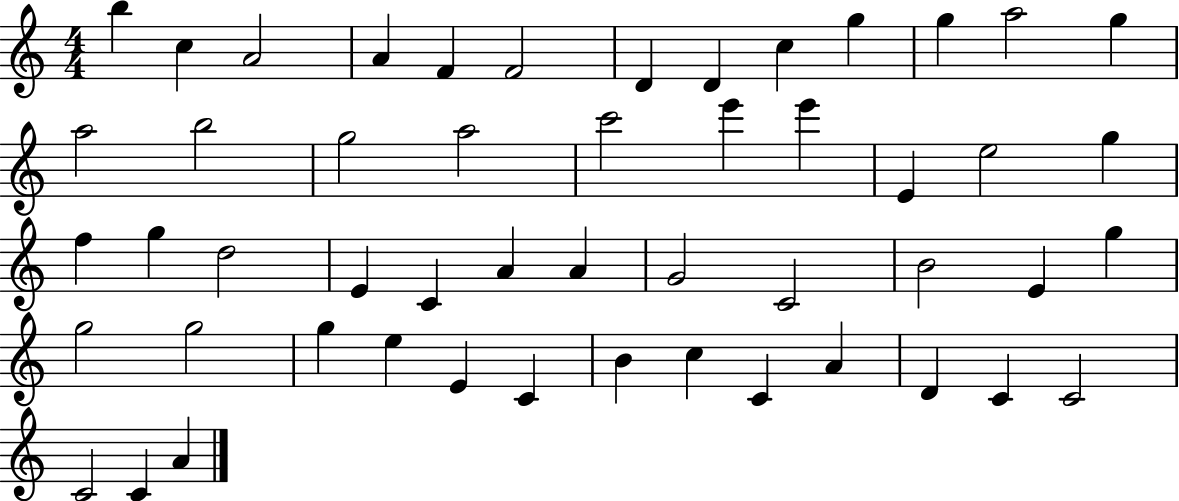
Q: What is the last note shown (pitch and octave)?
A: A4